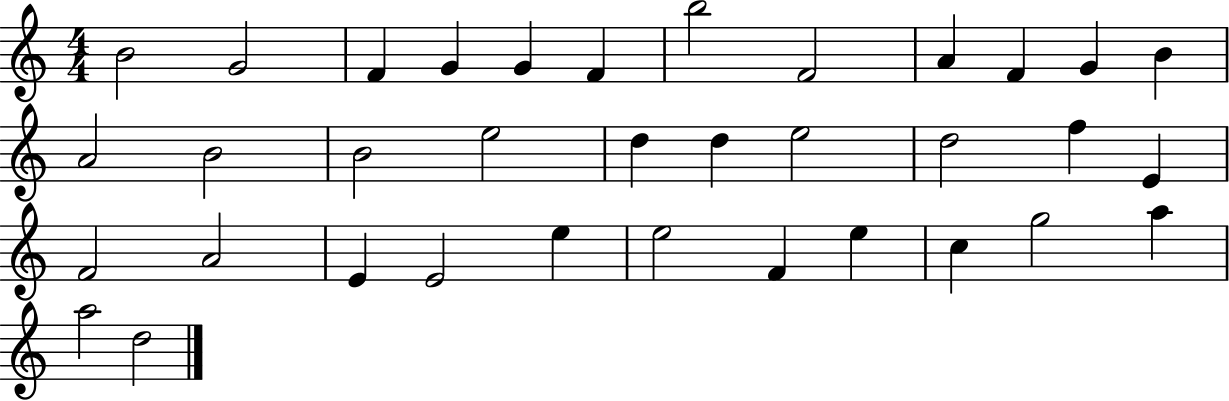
{
  \clef treble
  \numericTimeSignature
  \time 4/4
  \key c \major
  b'2 g'2 | f'4 g'4 g'4 f'4 | b''2 f'2 | a'4 f'4 g'4 b'4 | \break a'2 b'2 | b'2 e''2 | d''4 d''4 e''2 | d''2 f''4 e'4 | \break f'2 a'2 | e'4 e'2 e''4 | e''2 f'4 e''4 | c''4 g''2 a''4 | \break a''2 d''2 | \bar "|."
}